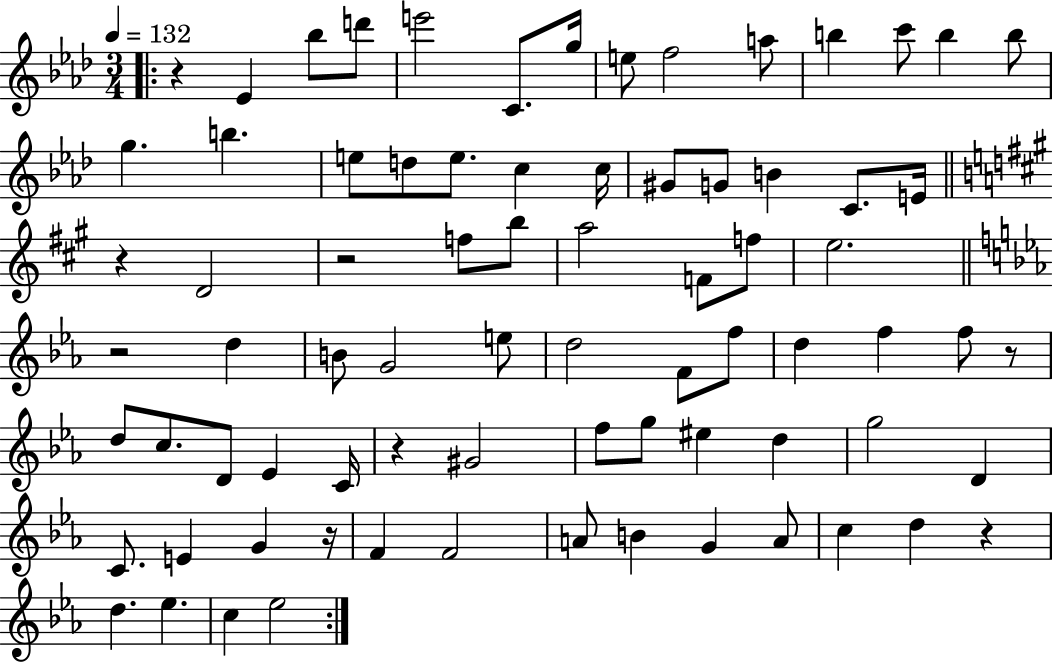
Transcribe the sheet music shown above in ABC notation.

X:1
T:
M:3/4
L:1/8
Q:1/4=132
K:Ab
|: z2 E2 b =d' | =e'4 C3/2 g/2 | =e f4 =a | =b2 c' =b2 =b |
g3 =b3 | =e =d =e3/2 c2 c/2 | ^G =G =B2 C3/2 =E/2 ||
K:A
z2 D4 | z4 =f b | a4 =F =f | e6 ||
K:Cm
z4 d2 | =B G4 =e | d4 F f | d2 f2 f z |
d c3/2 D E2 C/2 | z2 ^G4 | f g ^e2 d2 | g4 D2 |
C3/2 =E2 G2 z/2 | F2 F4 | =A =B2 G2 =A | c2 d2 z2 |
d3 e3 | c2 e4 :|